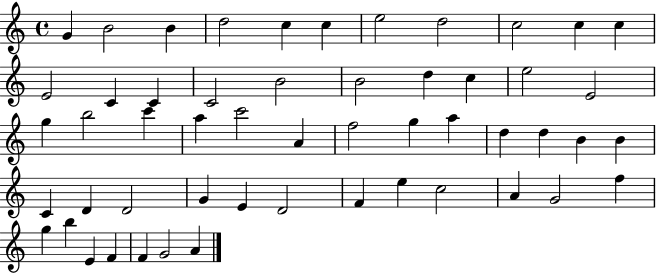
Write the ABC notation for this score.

X:1
T:
M:C
L:1/8
K:C
G2 B4 B2 | d4 c2 c2 | e4 d4 | c4 c2 c2 |
E4 C2 C2 | C4 B4 | B4 d2 c2 | e4 E4 |
g2 b4 c'2 | a2 c'4 A2 | f4 g2 a2 | d2 d2 B2 B2 |
C2 D2 D4 | G2 E2 D4 | F2 e2 c4 | A2 G4 f2 |
g2 b2 E2 F2 | F2 G4 A2 |]